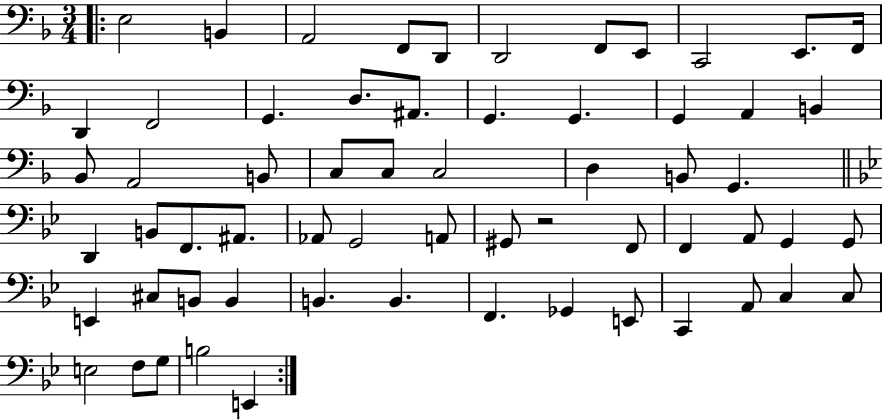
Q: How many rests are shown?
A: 1